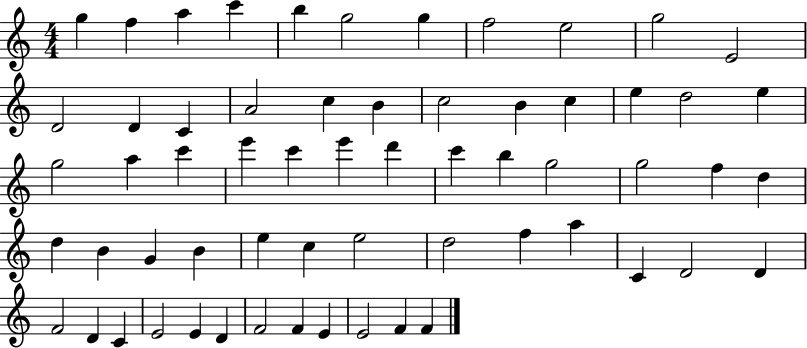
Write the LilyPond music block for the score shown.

{
  \clef treble
  \numericTimeSignature
  \time 4/4
  \key c \major
  g''4 f''4 a''4 c'''4 | b''4 g''2 g''4 | f''2 e''2 | g''2 e'2 | \break d'2 d'4 c'4 | a'2 c''4 b'4 | c''2 b'4 c''4 | e''4 d''2 e''4 | \break g''2 a''4 c'''4 | e'''4 c'''4 e'''4 d'''4 | c'''4 b''4 g''2 | g''2 f''4 d''4 | \break d''4 b'4 g'4 b'4 | e''4 c''4 e''2 | d''2 f''4 a''4 | c'4 d'2 d'4 | \break f'2 d'4 c'4 | e'2 e'4 d'4 | f'2 f'4 e'4 | e'2 f'4 f'4 | \break \bar "|."
}